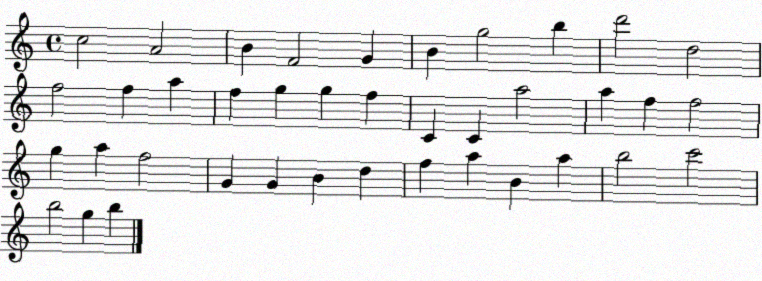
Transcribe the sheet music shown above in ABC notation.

X:1
T:
M:C
L:1/8
K:C
c4 A4 | B2 F4 G2 | B2 g4 b2 | d'4 d4 |
f4 f2 a2 | f2 g2 g2 f2 | C2 C2 a4 | a2 f2 f4 |
g2 a2 f4 | G2 G2 B2 d2 | f2 a2 B2 a2 | b4 c'4 |
b4 g2 b2 |]